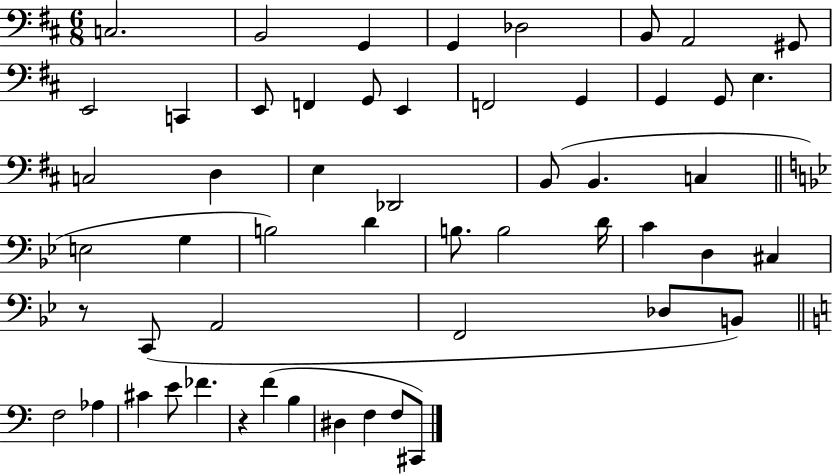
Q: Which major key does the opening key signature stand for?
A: D major